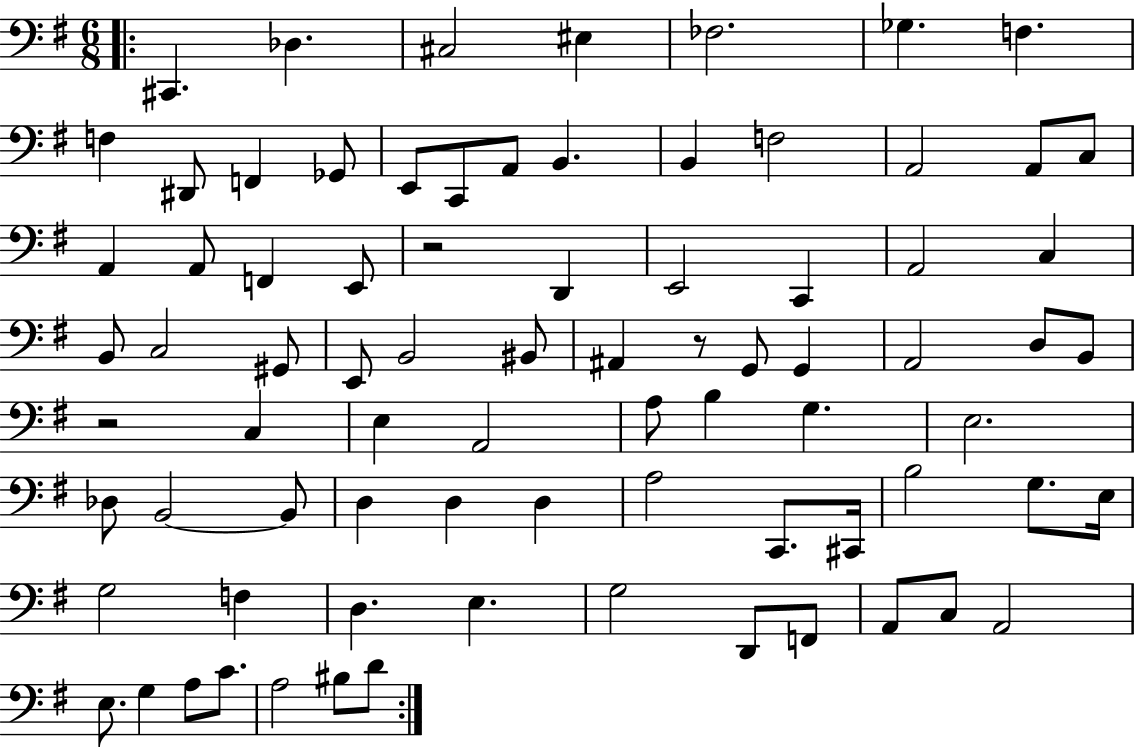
C#2/q. Db3/q. C#3/h E#3/q Fb3/h. Gb3/q. F3/q. F3/q D#2/e F2/q Gb2/e E2/e C2/e A2/e B2/q. B2/q F3/h A2/h A2/e C3/e A2/q A2/e F2/q E2/e R/h D2/q E2/h C2/q A2/h C3/q B2/e C3/h G#2/e E2/e B2/h B#2/e A#2/q R/e G2/e G2/q A2/h D3/e B2/e R/h C3/q E3/q A2/h A3/e B3/q G3/q. E3/h. Db3/e B2/h B2/e D3/q D3/q D3/q A3/h C2/e. C#2/s B3/h G3/e. E3/s G3/h F3/q D3/q. E3/q. G3/h D2/e F2/e A2/e C3/e A2/h E3/e. G3/q A3/e C4/e. A3/h B#3/e D4/e